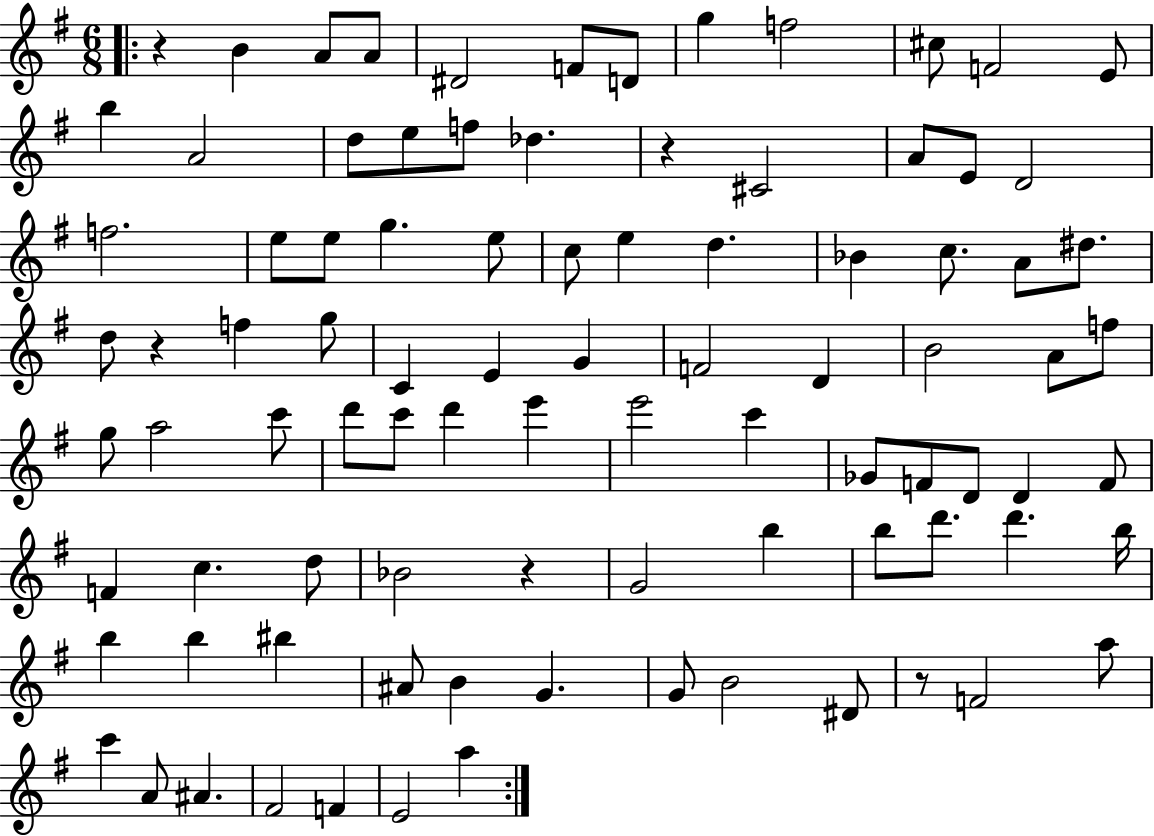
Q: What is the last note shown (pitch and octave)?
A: A5